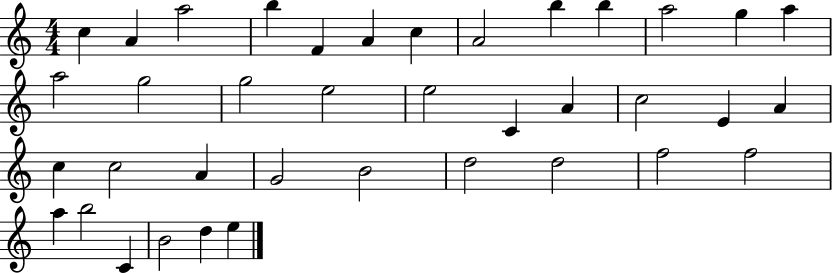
{
  \clef treble
  \numericTimeSignature
  \time 4/4
  \key c \major
  c''4 a'4 a''2 | b''4 f'4 a'4 c''4 | a'2 b''4 b''4 | a''2 g''4 a''4 | \break a''2 g''2 | g''2 e''2 | e''2 c'4 a'4 | c''2 e'4 a'4 | \break c''4 c''2 a'4 | g'2 b'2 | d''2 d''2 | f''2 f''2 | \break a''4 b''2 c'4 | b'2 d''4 e''4 | \bar "|."
}